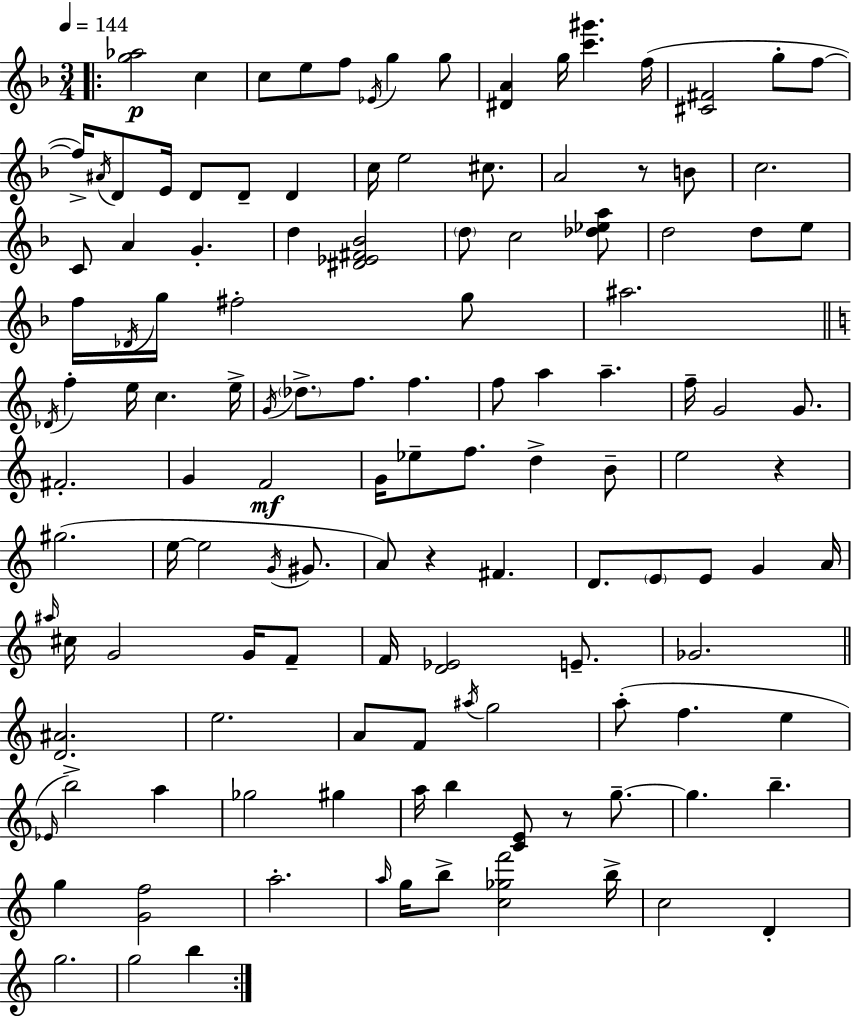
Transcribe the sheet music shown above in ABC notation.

X:1
T:
M:3/4
L:1/8
Q:1/4=144
K:F
|: !p![g_a]4 c2 | c e f {/_E/2} g2 g | [^DA]2 g/2 [c'^g']3 (f/2 | [^C^F]4 .g =f- |
!accent!f/2) {/^A/2} D E/2 D !tenuto!D D2 | c/2 e4 ^c3/2 | A4 z =B | c6 |
C A2 .G3 | d2 [^D_E^FB]4 | d c4 [_d_ea] | d4 d e |
f/2 {/_D/2} g/2 .^f4 g | ^a6 ||
K:C
{/_D/2} .f2 e/2 c3 !accent!e/2 | {/G/2} !accent!_d3/2 f3/2 f3 | f a2 !tenuto!a3 | !tenuto!f/2 G4 G3/2 |
.^F6 | G2 !mf!F4 | G/2 !tenuto!_e f3/2 !accent!d2 !tenuto!B | e4 z2 |
(^g6 | e/2- e4 {/G/2} ^G3/2 | A) z2 ^F3 | D3/2 E E G2 A/2 |
{^a/2} ^c/2 G4 G/2 !tenuto!F | F/2 [D_E]4 !tenuto!=E3/2 | _G6 ||
K:C
[D^A]6 | e6 | A F {/^a/2} g4 | (.a f3 e2 |
{_E/2} !accent!b4) a2 | _g4 ^g2 | a/2 b2 [CE] z !tenuto!g3/2- | g3 !tenuto!b3 |
g2 [Gf]4 | .a6 | {a/2} g/2 !accent!b [c_gf']4 !accent!b/2 | c4 .D2 |
g6 | g4 b2 :|